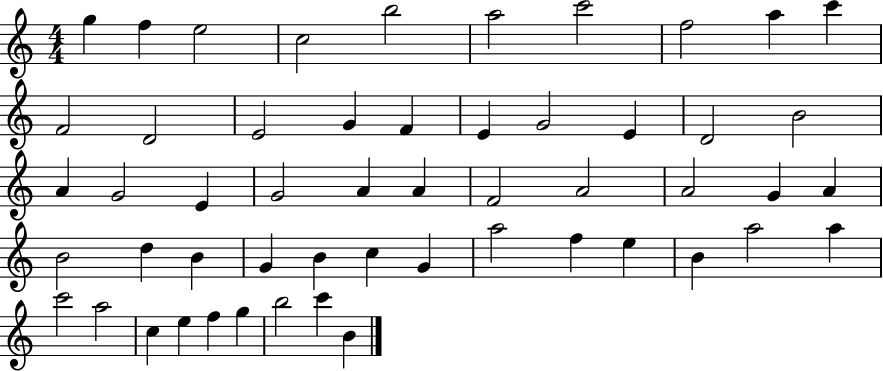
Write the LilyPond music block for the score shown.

{
  \clef treble
  \numericTimeSignature
  \time 4/4
  \key c \major
  g''4 f''4 e''2 | c''2 b''2 | a''2 c'''2 | f''2 a''4 c'''4 | \break f'2 d'2 | e'2 g'4 f'4 | e'4 g'2 e'4 | d'2 b'2 | \break a'4 g'2 e'4 | g'2 a'4 a'4 | f'2 a'2 | a'2 g'4 a'4 | \break b'2 d''4 b'4 | g'4 b'4 c''4 g'4 | a''2 f''4 e''4 | b'4 a''2 a''4 | \break c'''2 a''2 | c''4 e''4 f''4 g''4 | b''2 c'''4 b'4 | \bar "|."
}